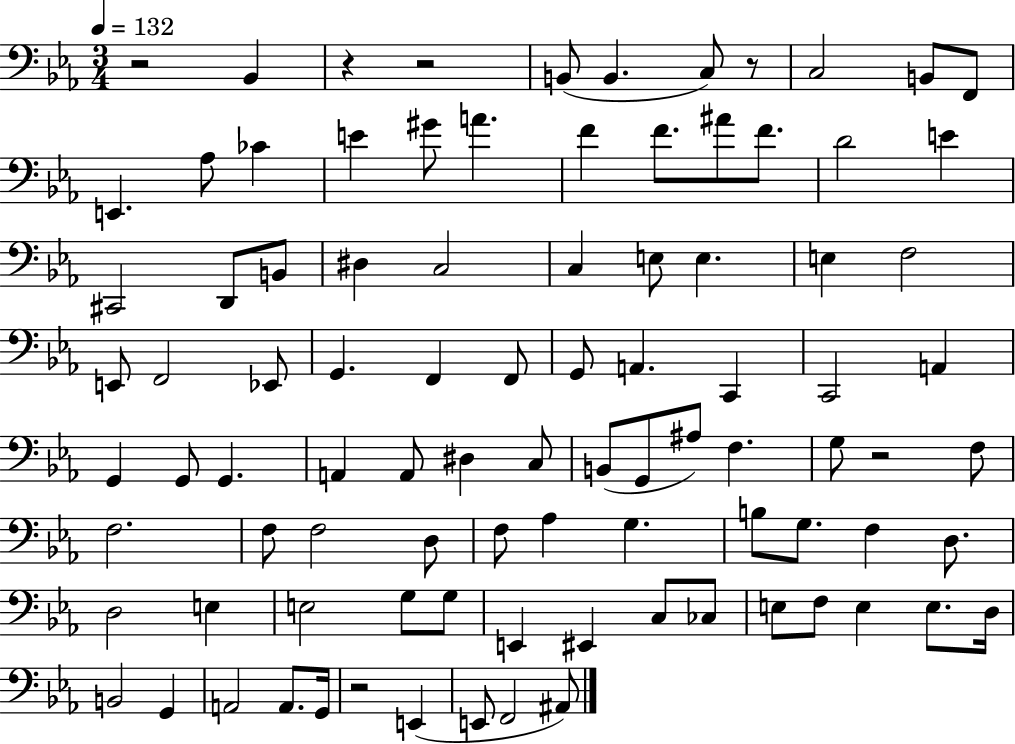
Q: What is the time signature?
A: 3/4